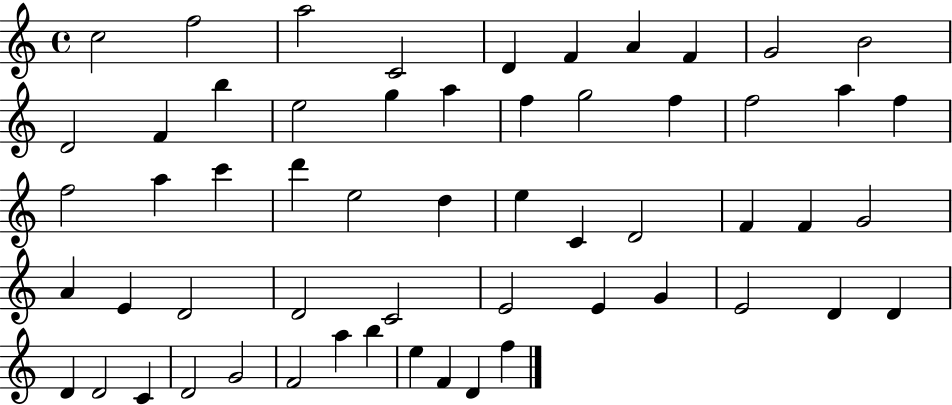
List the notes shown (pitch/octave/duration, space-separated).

C5/h F5/h A5/h C4/h D4/q F4/q A4/q F4/q G4/h B4/h D4/h F4/q B5/q E5/h G5/q A5/q F5/q G5/h F5/q F5/h A5/q F5/q F5/h A5/q C6/q D6/q E5/h D5/q E5/q C4/q D4/h F4/q F4/q G4/h A4/q E4/q D4/h D4/h C4/h E4/h E4/q G4/q E4/h D4/q D4/q D4/q D4/h C4/q D4/h G4/h F4/h A5/q B5/q E5/q F4/q D4/q F5/q